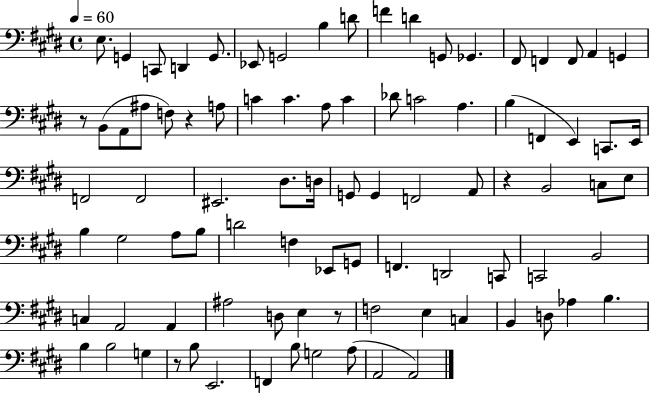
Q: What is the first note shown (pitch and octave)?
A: E3